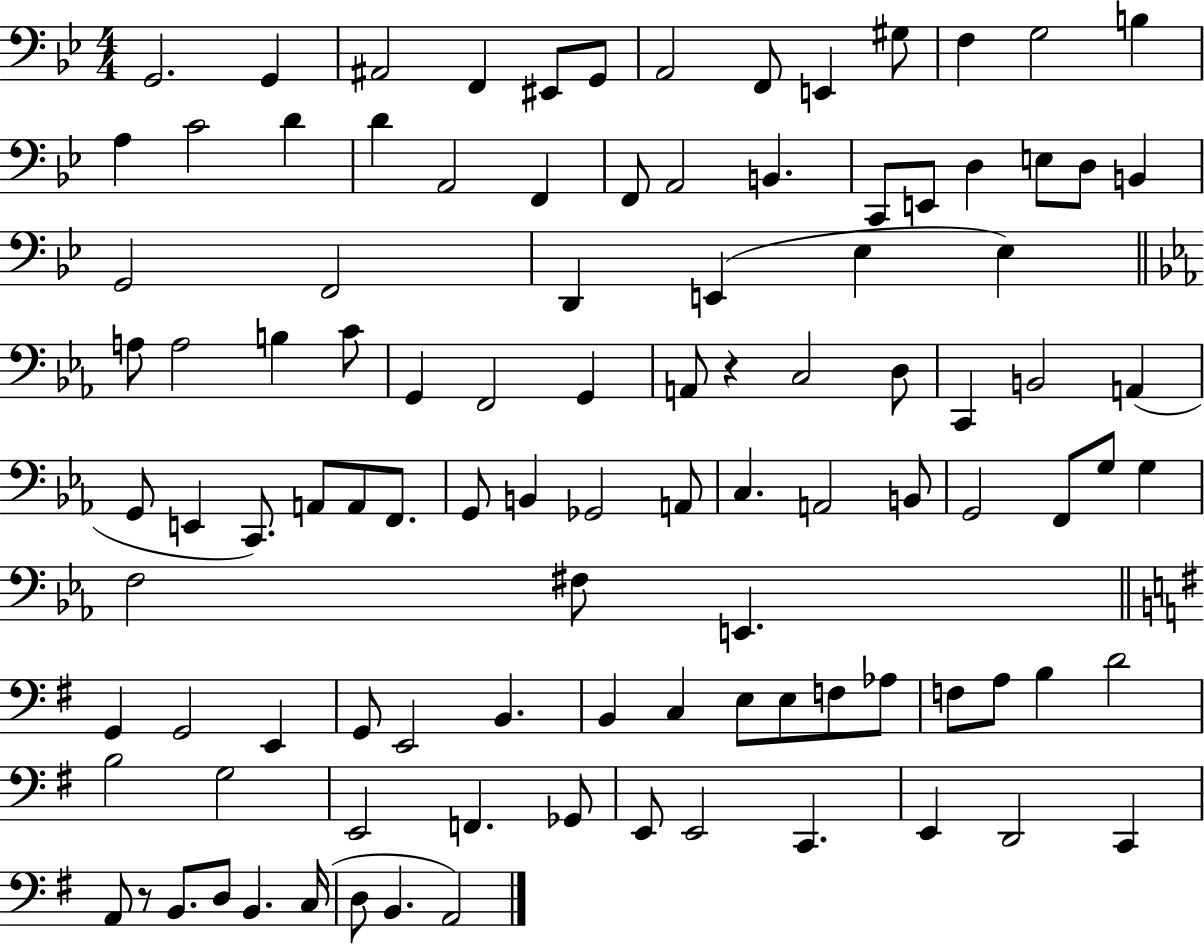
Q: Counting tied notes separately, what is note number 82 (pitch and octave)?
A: B3